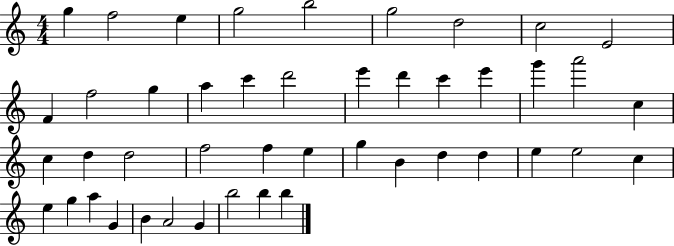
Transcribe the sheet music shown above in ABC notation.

X:1
T:
M:4/4
L:1/8
K:C
g2 f4 e2 | g4 b4 | g4 d4 | c4 E4 |
F2 f4 g2 | a2 c'2 d'4 | e'2 d'2 c'2 e'2 | g'2 a'4 c2 |
c2 d2 d4 | f4 f2 e2 | g2 B2 d2 d2 | e2 e4 c2 |
e2 g2 a2 G2 | B2 A4 G2 | b4 b2 b2 |]